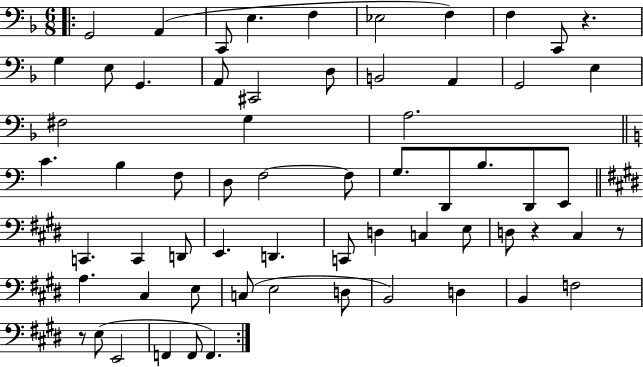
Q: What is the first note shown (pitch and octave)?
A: G2